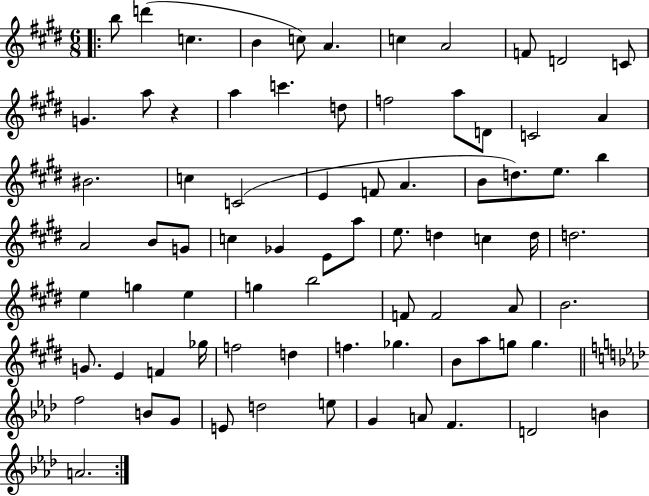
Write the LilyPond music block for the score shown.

{
  \clef treble
  \numericTimeSignature
  \time 6/8
  \key e \major
  \repeat volta 2 { \bar ".|:" b''8 d'''4( c''4. | b'4 c''8) a'4. | c''4 a'2 | f'8 d'2 c'8 | \break g'4. a''8 r4 | a''4 c'''4. d''8 | f''2 a''8 d'8 | c'2 a'4 | \break bis'2. | c''4 c'2( | e'4 f'8 a'4. | b'8 d''8.) e''8. b''4 | \break a'2 b'8 g'8 | c''4 ges'4 e'8 a''8 | e''8. d''4 c''4 d''16 | d''2. | \break e''4 g''4 e''4 | g''4 b''2 | f'8 f'2 a'8 | b'2. | \break g'8. e'4 f'4 ges''16 | f''2 d''4 | f''4. ges''4. | b'8 a''8 g''8 g''4. | \break \bar "||" \break \key aes \major f''2 b'8 g'8 | e'8 d''2 e''8 | g'4 a'8 f'4. | d'2 b'4 | \break a'2. | }
}